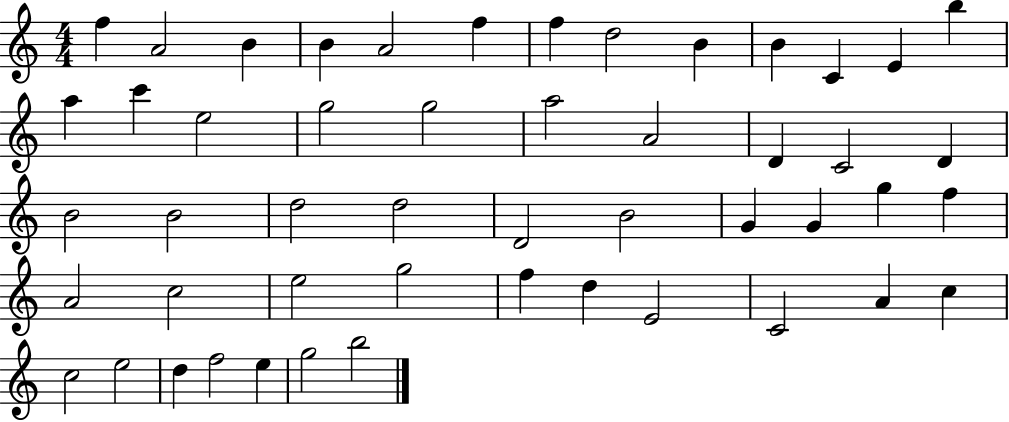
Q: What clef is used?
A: treble